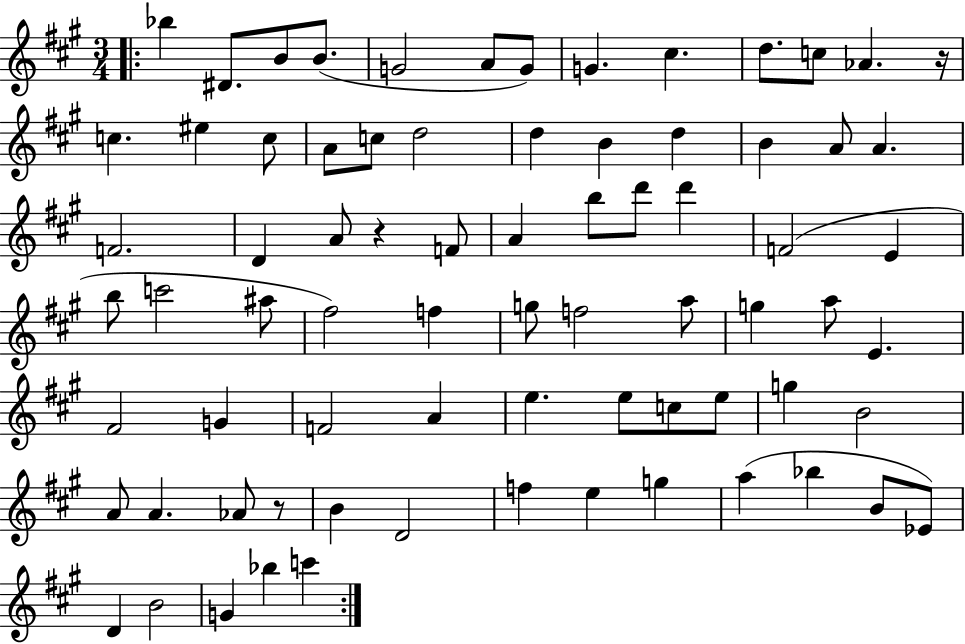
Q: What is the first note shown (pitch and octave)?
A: Bb5